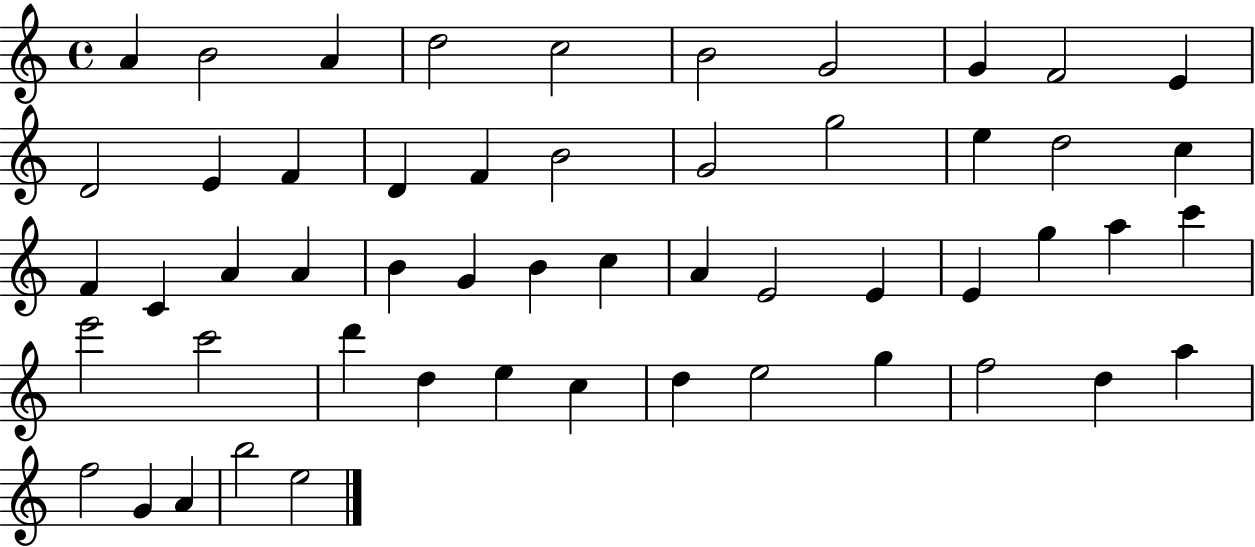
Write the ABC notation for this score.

X:1
T:
M:C
L:1/8
K:C
A2 B4 A2 | d4 c4 | B4 G4 | G2 F4 E2 |
D4 E2 F2 | D2 F2 B4 | G4 g4 | e2 d4 c2 |
F2 C2 A2 A2 | B2 G2 B2 c2 | A2 E4 E2 | E2 g2 a2 c'2 |
e'4 c'4 | d'2 d2 e2 c2 | d2 e4 g2 | f4 d2 a2 |
f4 G2 A2 | b4 e4 |]